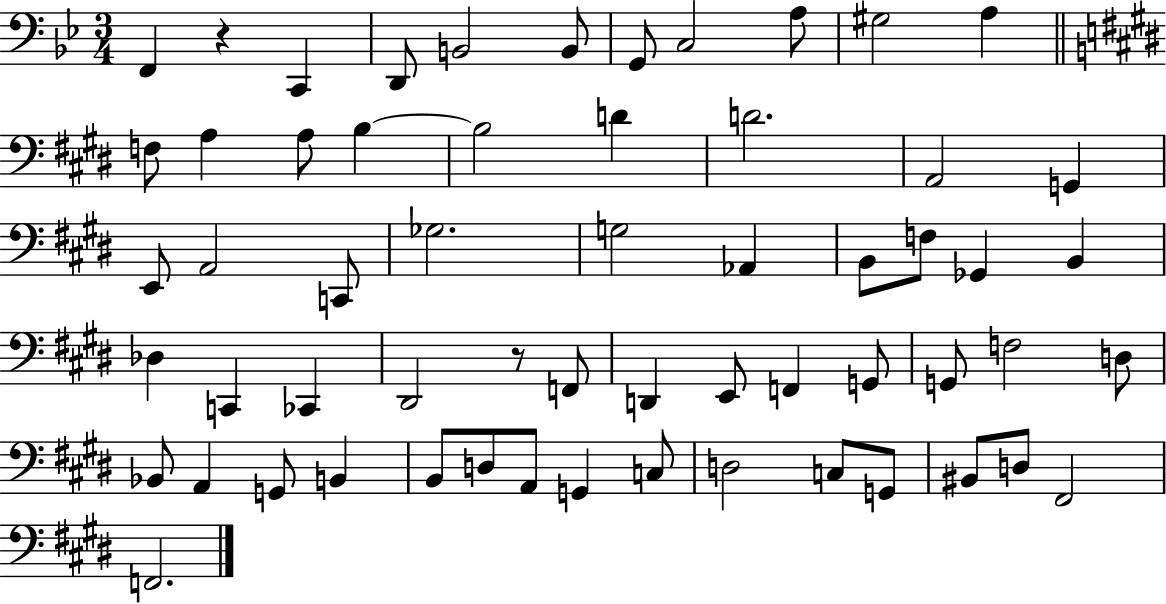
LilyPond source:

{
  \clef bass
  \numericTimeSignature
  \time 3/4
  \key bes \major
  f,4 r4 c,4 | d,8 b,2 b,8 | g,8 c2 a8 | gis2 a4 | \break \bar "||" \break \key e \major f8 a4 a8 b4~ | b2 d'4 | d'2. | a,2 g,4 | \break e,8 a,2 c,8 | ges2. | g2 aes,4 | b,8 f8 ges,4 b,4 | \break des4 c,4 ces,4 | dis,2 r8 f,8 | d,4 e,8 f,4 g,8 | g,8 f2 d8 | \break bes,8 a,4 g,8 b,4 | b,8 d8 a,8 g,4 c8 | d2 c8 g,8 | bis,8 d8 fis,2 | \break f,2. | \bar "|."
}